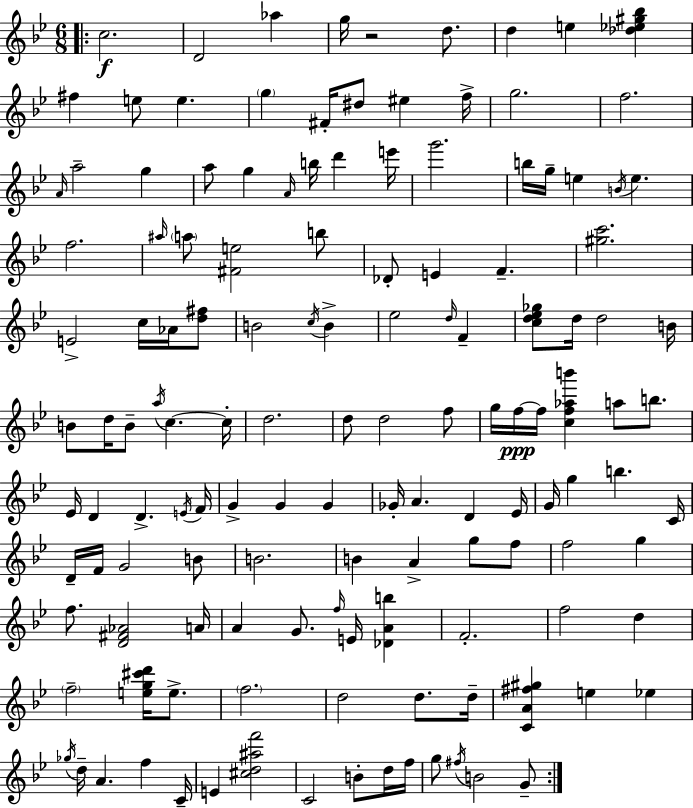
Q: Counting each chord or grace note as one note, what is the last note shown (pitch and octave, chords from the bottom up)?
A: G4